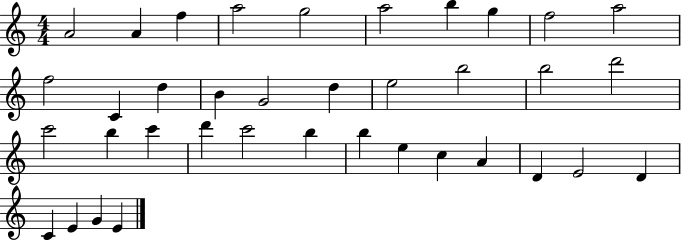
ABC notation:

X:1
T:
M:4/4
L:1/8
K:C
A4 A2 f2 | a4 g4 | a4 b2 g2 | f4 a4 |
f4 C2 d2 | B2 G4 d2 | e4 b4 | b4 d'4 |
c'4 b2 c'2 | d'2 c'4 b2 | b2 e2 c2 A2 | D2 E4 D2 |
C2 E2 G2 E2 |]